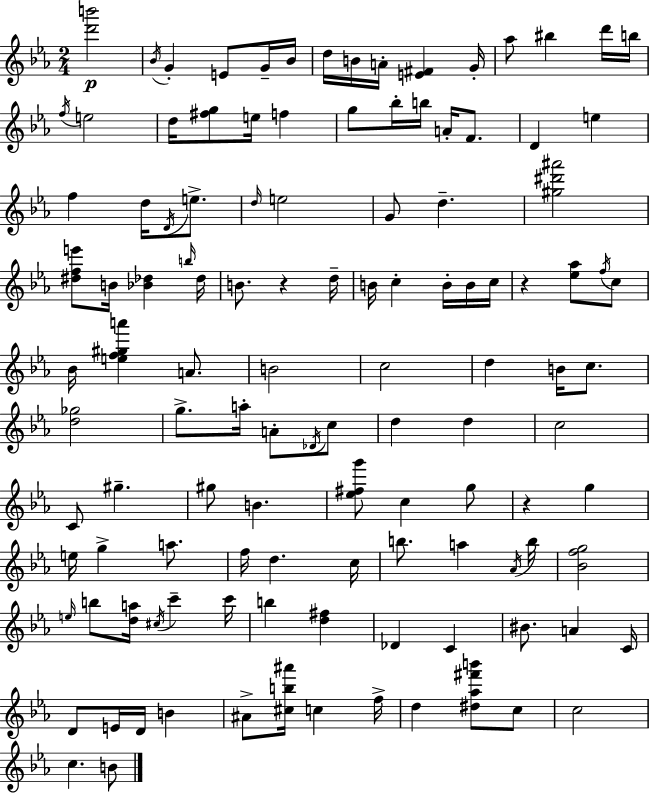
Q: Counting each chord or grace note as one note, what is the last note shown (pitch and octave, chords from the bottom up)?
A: B4